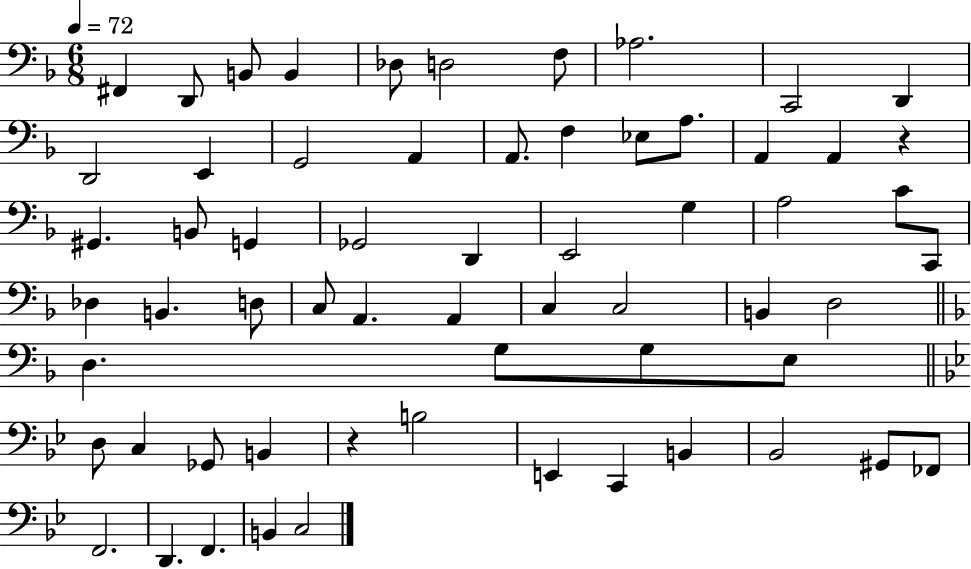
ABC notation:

X:1
T:
M:6/8
L:1/8
Q:1/4=72
K:F clef=bass
^F,,2 D,, =B,, =B,,2 | _D, =D,4 F, | _A,6 | C,,4 D,,2 |
D,,4 E,,2 | G,,4 A,,2 | A,,3/2 F,2 _E, A,3/2 | A,,2 A,,2 z2 |
^G,,3 =B,, =G,,2 | _G,,4 D,,2 | E,,4 G,2 | A,4 C C,, |
_D,2 =B,,3 =D, | C, A,,3 A,,2 | C,2 C,4 | =B,,2 D,4 ||
K:F clef=bass
D,3 G, G, E, ||
K:Bb clef=bass
D, C,2 _G,, =B,,2 | z2 =B,4 | =E,,2 C,,2 =B,,2 | B,,4 ^G,, _F,, |
F,,6 | D,,3 F,,3 | =B,,2 C,4 |]